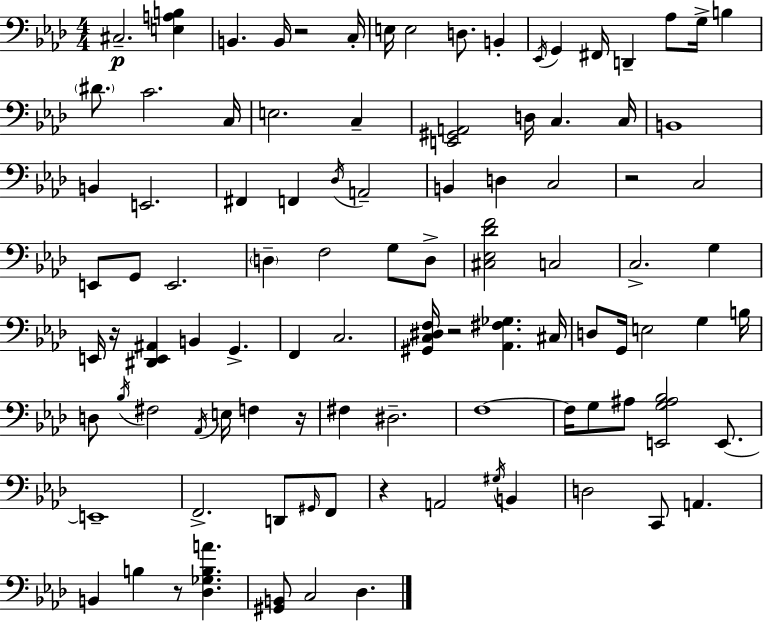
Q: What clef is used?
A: bass